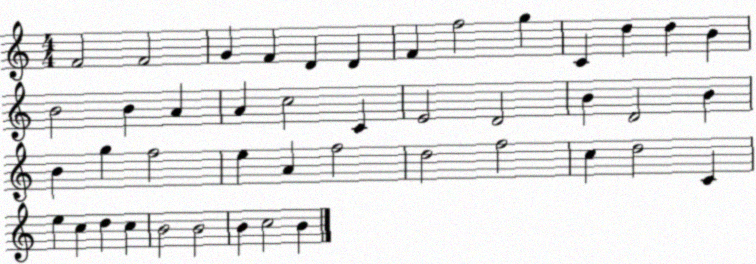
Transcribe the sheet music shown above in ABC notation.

X:1
T:
M:4/4
L:1/8
K:C
F4 F4 | G2 F2 D2 D2 | F2 f4 g2 | C2 d2 d2 B2 |
B4 B2 A2 | A2 c4 C2 | E4 D4 | B2 D4 B2 |
B2 g2 f4 | e2 A2 f4 | d4 f4 | c2 d4 C2 |
e2 c2 d2 c2 | B4 B4 | B2 c4 B2 |]